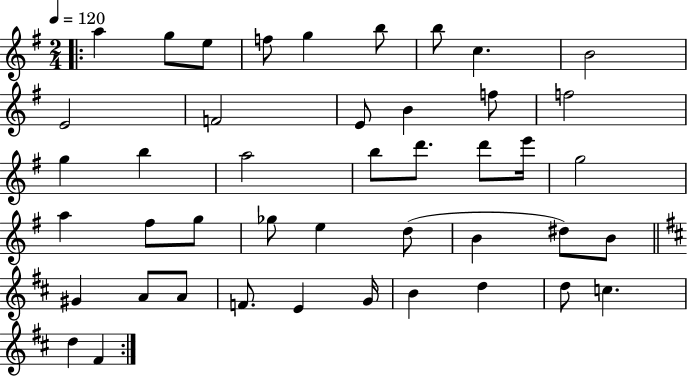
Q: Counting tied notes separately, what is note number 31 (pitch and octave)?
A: D#5